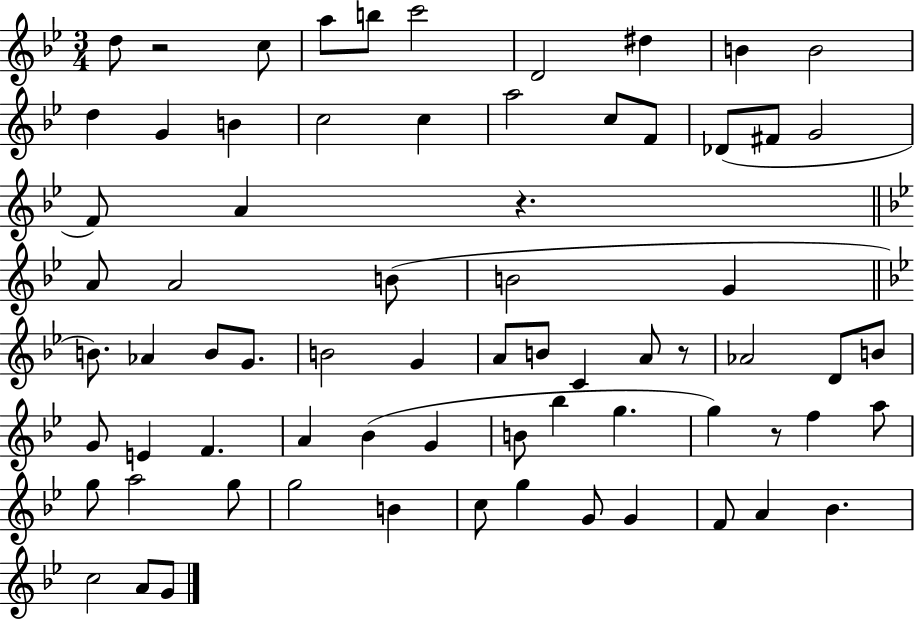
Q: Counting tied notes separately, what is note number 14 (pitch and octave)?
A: C5